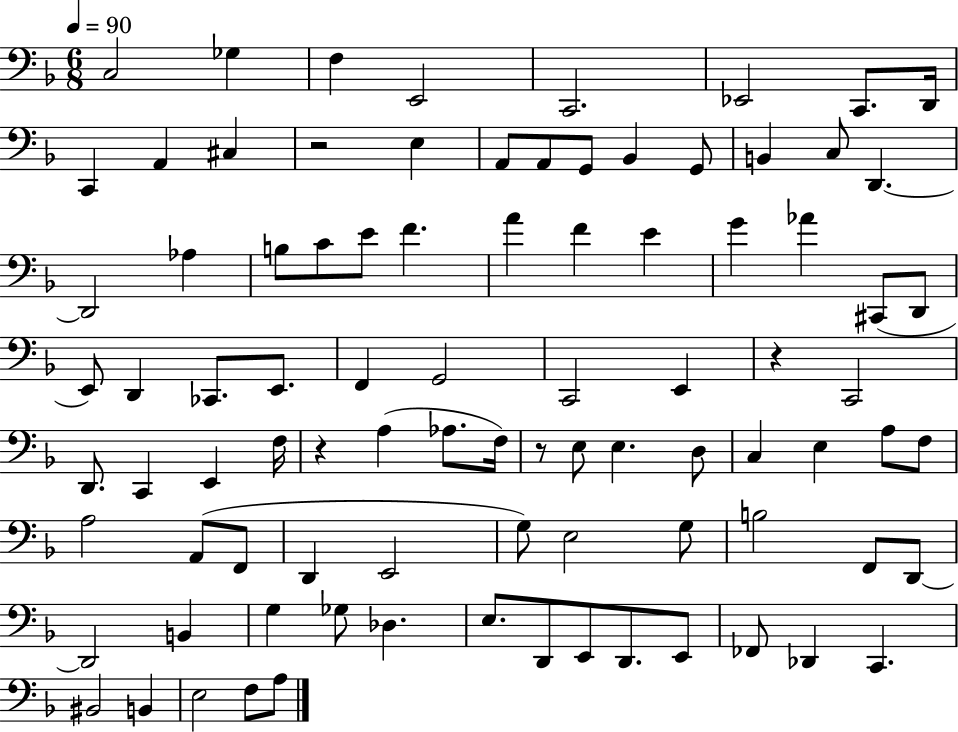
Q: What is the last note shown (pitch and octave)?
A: A3